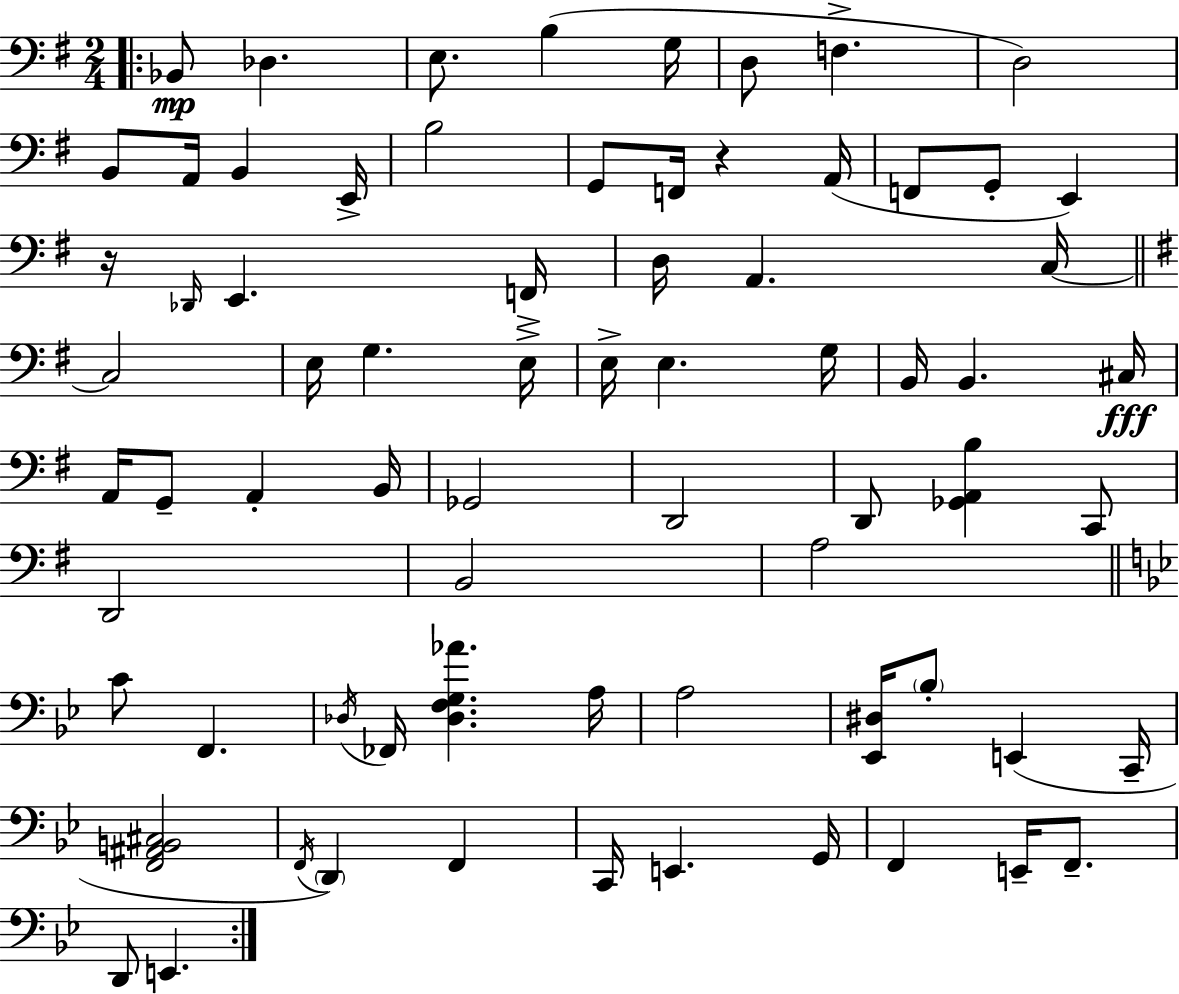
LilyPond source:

{
  \clef bass
  \numericTimeSignature
  \time 2/4
  \key g \major
  \repeat volta 2 { \bar ".|:" bes,8\mp des4. | e8. b4( g16 | d8 f4.-> | d2) | \break b,8 a,16 b,4 e,16-> | b2 | g,8 f,16 r4 a,16( | f,8 g,8-. e,4) | \break r16 \grace { des,16 } e,4. f,16-> | d16 a,4. c16~ | \bar "||" \break \key g \major c2 | e16 g4. e16-> | e16-> e4. g16 | b,16 b,4. cis16\fff | \break a,16 g,8-- a,4-. b,16 | ges,2 | d,2 | d,8 <ges, a, b>4 c,8 | \break d,2 | b,2 | a2 | \bar "||" \break \key bes \major c'8 f,4. | \acciaccatura { des16 } fes,16 <des f g aes'>4. a16 | a2 | <ees, dis>16 \parenthesize bes8-. e,4( c,16-- | \break <f, ais, b, cis>2 | \acciaccatura { f,16 }) \parenthesize d,4 f,4 | c,16 e,4. g,16 | f,4 e,16-- f,8.-- | \break d,8 e,4. | }
}